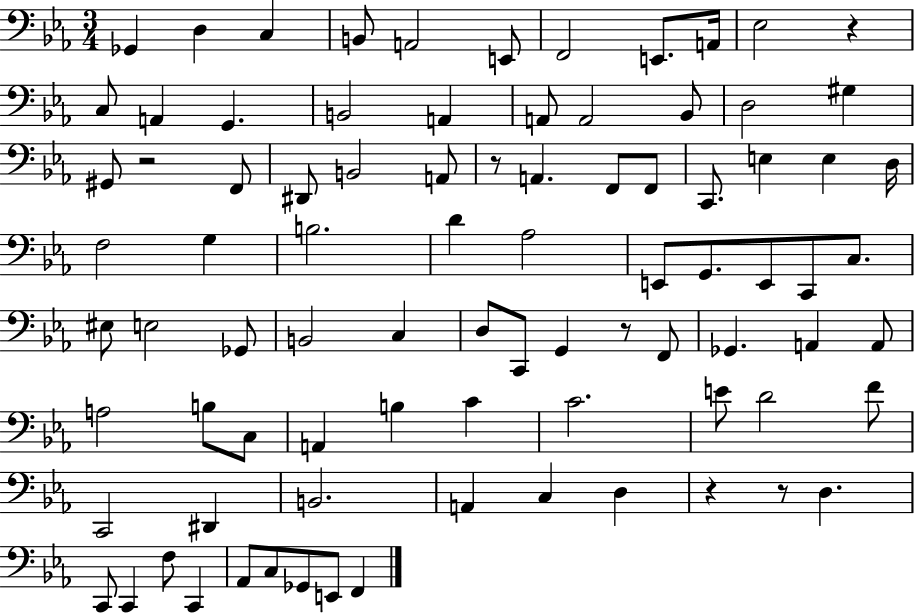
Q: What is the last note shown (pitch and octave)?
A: F2